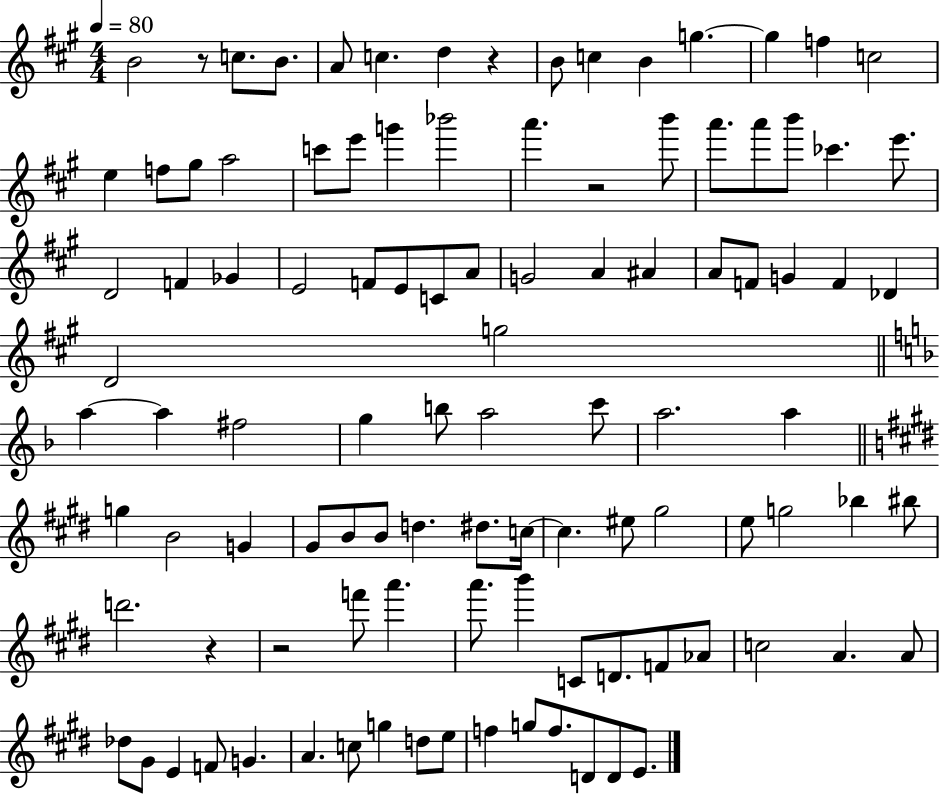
X:1
T:
M:4/4
L:1/8
Q:1/4=80
K:A
B4 z =c3/2 B3/2 | A =c3 d2 z2 | B =c2 B2 =g3- | =g2 =f2 =c4 |
e2 =f g a4 | =c' e' =g'2 _b'4 | a'3 z4 b' | a'3/2 a' b' _c'3 e'3/2 |
D4 =F2 _G2 | E4 =F E =C A | =G4 A2 ^A2 | A =F =G2 =F2 _D2 |
D4 =g4 ||
K:Dm
a2- a2 ^f4 | g2 =b a4 c' | a6 a2 ||
K:E
=g2 B4 =G2 | G B B =d3 ^d3/2 =c/2- | =c3 ^e g4 | e =g4 _b2 ^b |
=d'6 z2 | z4 =f' a'3 | a'3/2 b'2 =C =D3/2 =F _A | =c4 A3 A |
_d G E2 =F =G3 | A3 =c =g2 =d e | =f2 =g =f3/2 =D =D E3/2 |]